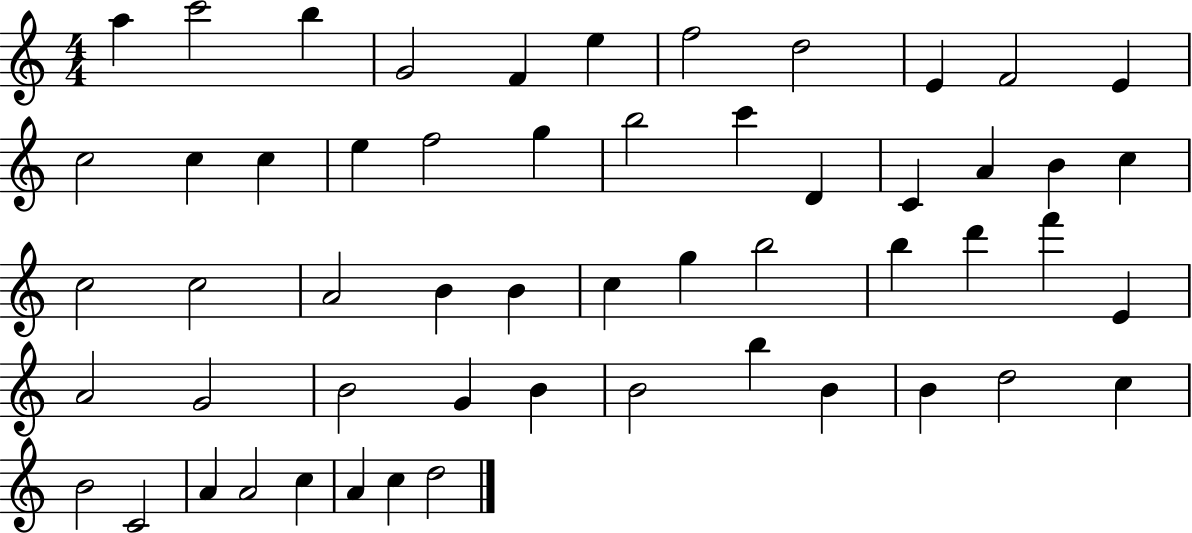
{
  \clef treble
  \numericTimeSignature
  \time 4/4
  \key c \major
  a''4 c'''2 b''4 | g'2 f'4 e''4 | f''2 d''2 | e'4 f'2 e'4 | \break c''2 c''4 c''4 | e''4 f''2 g''4 | b''2 c'''4 d'4 | c'4 a'4 b'4 c''4 | \break c''2 c''2 | a'2 b'4 b'4 | c''4 g''4 b''2 | b''4 d'''4 f'''4 e'4 | \break a'2 g'2 | b'2 g'4 b'4 | b'2 b''4 b'4 | b'4 d''2 c''4 | \break b'2 c'2 | a'4 a'2 c''4 | a'4 c''4 d''2 | \bar "|."
}